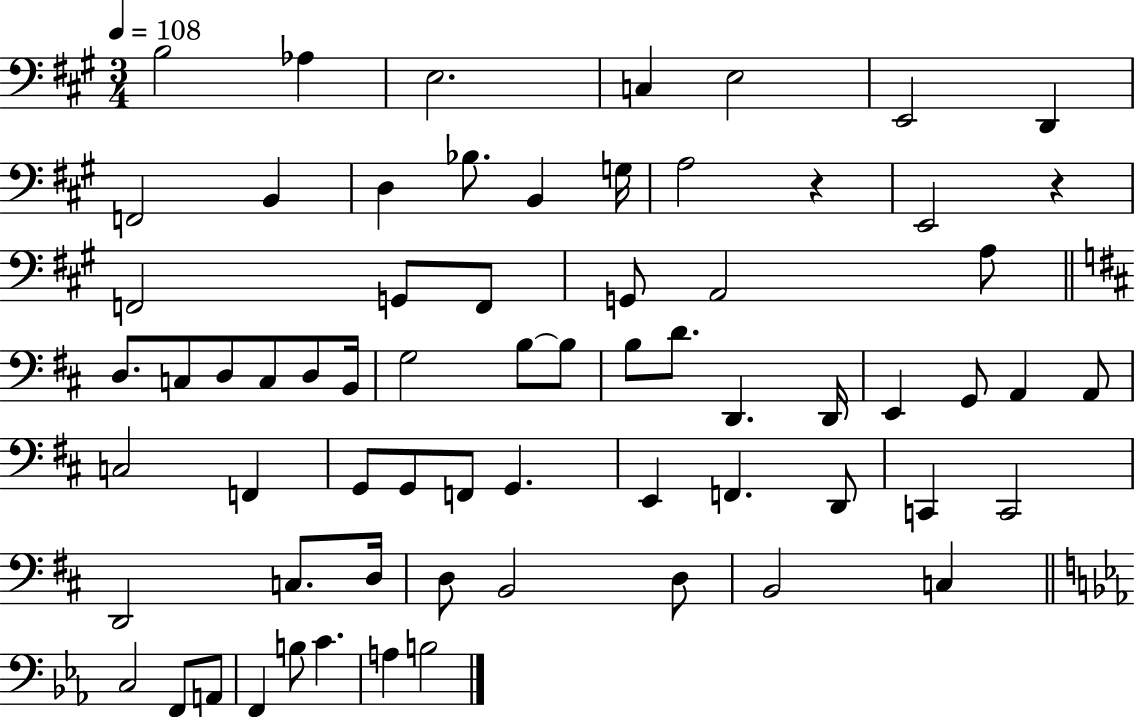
X:1
T:
M:3/4
L:1/8
Q:1/4=108
K:A clef=bass
B,4 _A,2 | E,6 | =C,2 E,4 | E,,4 D,,2 |
=F,,4 B,,2 | D,2 _B,3/2 =B,,2 =G,/2 | A,4 z2 | E,,4 z2 |
=F,,4 =G,, =F,, | =G,, A,,4 A, ||
K:D clef=bass
D,3/2 =C, D, =C, D, B,,/2 | G,4 B,- B, | B, D3/2 D,,3 D,,/2 | E,,2 G,, A,,2 A,, |
=C,4 =F,,2 | G,, G,, =F,, G,,3 | E,,2 =F,,3 D,, | =C,,2 =C,,4 |
D,,4 =C,3/2 D,/2 | D, B,,4 D, | B,,4 =C,2 ||
K:Cm clef=bass
C,4 F,, =A,, | F,,2 =B, C3 | =A,2 =B,4 |]